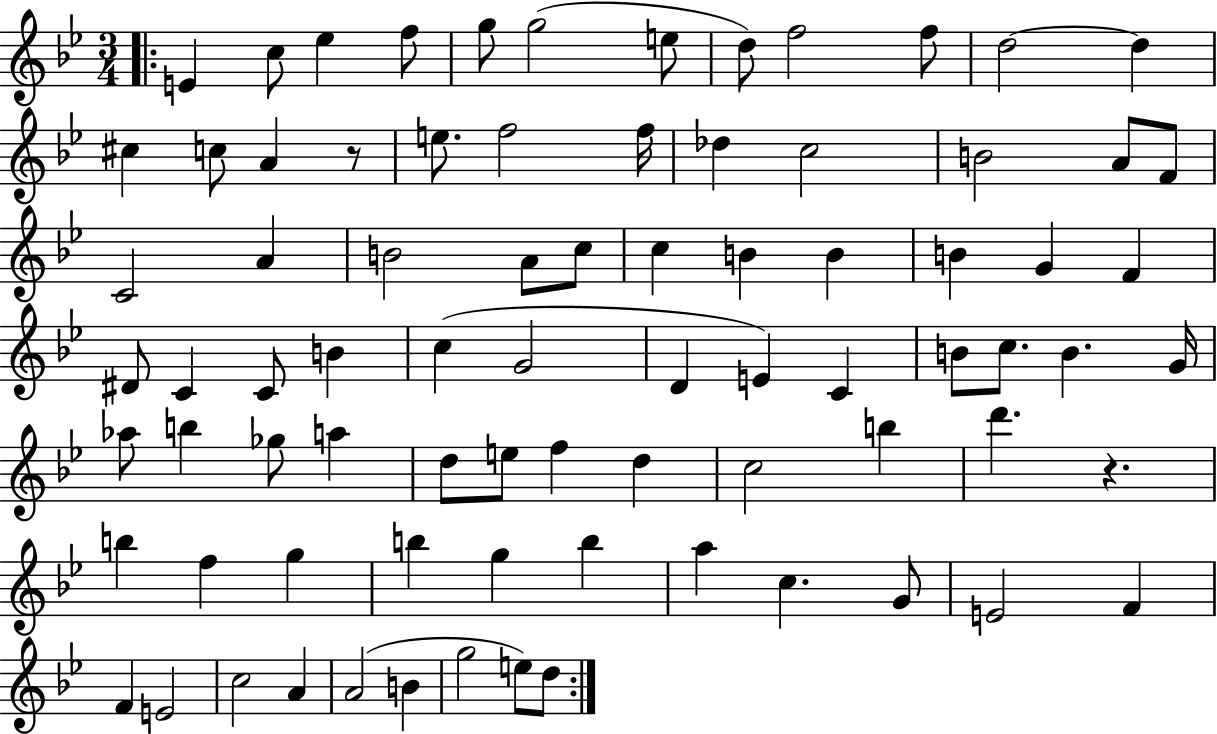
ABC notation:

X:1
T:
M:3/4
L:1/8
K:Bb
|: =E2 c _e2 f | g (g4 =e | d) f4 f | d4- d2 |
^c2 =c A2 z | =e3/2 f4 f/2 | _d2 c4 | =B4 A F |
C4 A2 | =B4 A c | c2 =B2 =B2 | =B2 G2 F2 |
^D C2 C =B2 | (c2 G4 | D2 =E2) C2 | =B c3/2 =B3 G/2 |
_a =b2 _g =a2 | d =e f2 d2 | c4 =b2 | d'3 z3 |
=b2 f2 g2 | =b2 g2 =b2 | a2 c3 G | =E4 F2 |
F2 =E4 | c4 A2 | (A4 =B2 | g4 =e) d :|